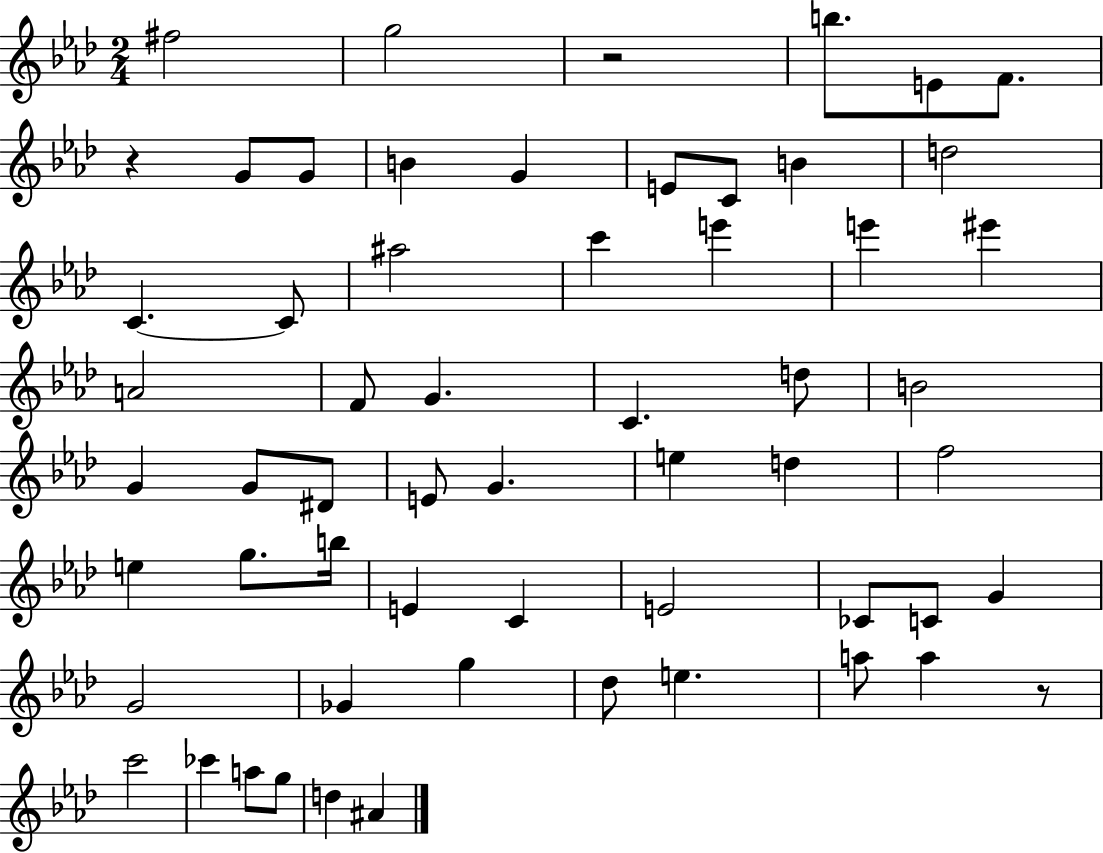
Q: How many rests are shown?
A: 3